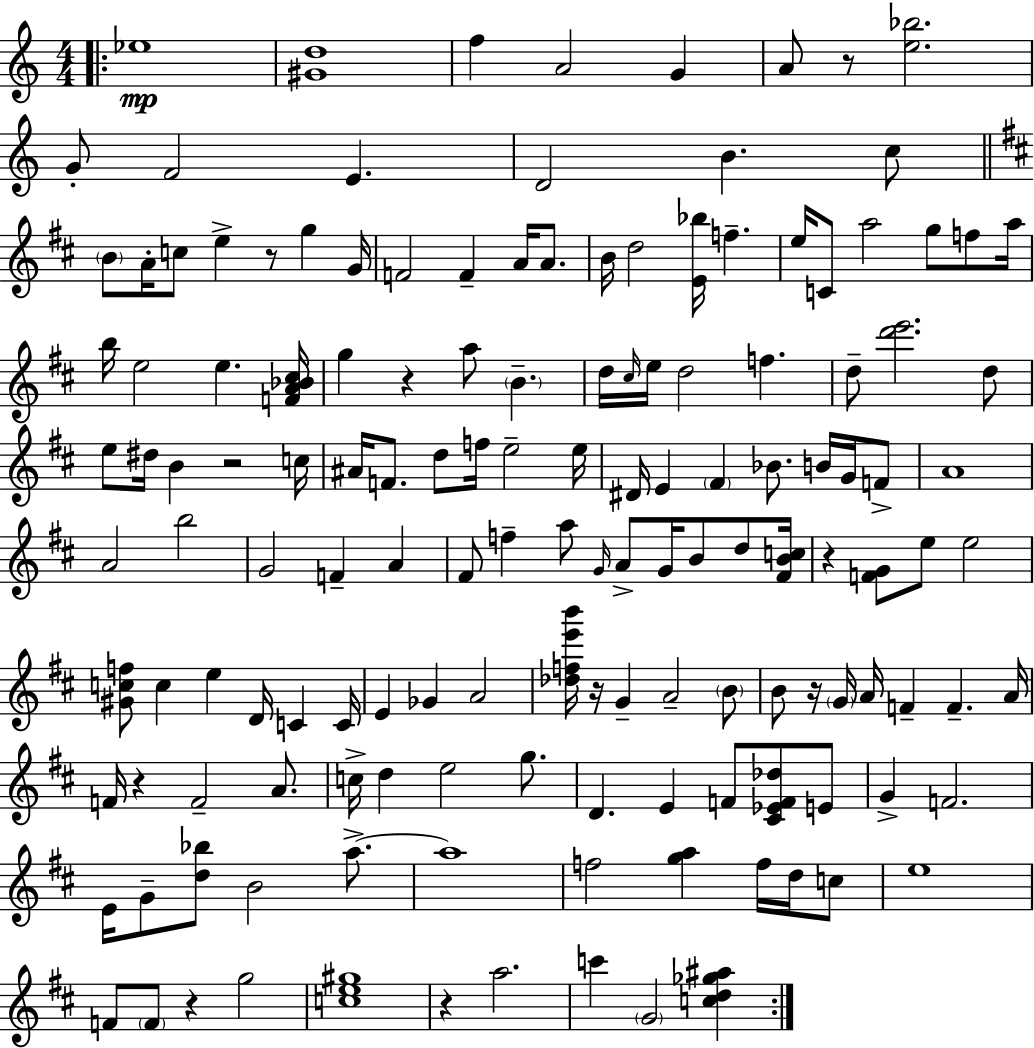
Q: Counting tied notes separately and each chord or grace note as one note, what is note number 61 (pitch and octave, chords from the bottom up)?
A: F#4